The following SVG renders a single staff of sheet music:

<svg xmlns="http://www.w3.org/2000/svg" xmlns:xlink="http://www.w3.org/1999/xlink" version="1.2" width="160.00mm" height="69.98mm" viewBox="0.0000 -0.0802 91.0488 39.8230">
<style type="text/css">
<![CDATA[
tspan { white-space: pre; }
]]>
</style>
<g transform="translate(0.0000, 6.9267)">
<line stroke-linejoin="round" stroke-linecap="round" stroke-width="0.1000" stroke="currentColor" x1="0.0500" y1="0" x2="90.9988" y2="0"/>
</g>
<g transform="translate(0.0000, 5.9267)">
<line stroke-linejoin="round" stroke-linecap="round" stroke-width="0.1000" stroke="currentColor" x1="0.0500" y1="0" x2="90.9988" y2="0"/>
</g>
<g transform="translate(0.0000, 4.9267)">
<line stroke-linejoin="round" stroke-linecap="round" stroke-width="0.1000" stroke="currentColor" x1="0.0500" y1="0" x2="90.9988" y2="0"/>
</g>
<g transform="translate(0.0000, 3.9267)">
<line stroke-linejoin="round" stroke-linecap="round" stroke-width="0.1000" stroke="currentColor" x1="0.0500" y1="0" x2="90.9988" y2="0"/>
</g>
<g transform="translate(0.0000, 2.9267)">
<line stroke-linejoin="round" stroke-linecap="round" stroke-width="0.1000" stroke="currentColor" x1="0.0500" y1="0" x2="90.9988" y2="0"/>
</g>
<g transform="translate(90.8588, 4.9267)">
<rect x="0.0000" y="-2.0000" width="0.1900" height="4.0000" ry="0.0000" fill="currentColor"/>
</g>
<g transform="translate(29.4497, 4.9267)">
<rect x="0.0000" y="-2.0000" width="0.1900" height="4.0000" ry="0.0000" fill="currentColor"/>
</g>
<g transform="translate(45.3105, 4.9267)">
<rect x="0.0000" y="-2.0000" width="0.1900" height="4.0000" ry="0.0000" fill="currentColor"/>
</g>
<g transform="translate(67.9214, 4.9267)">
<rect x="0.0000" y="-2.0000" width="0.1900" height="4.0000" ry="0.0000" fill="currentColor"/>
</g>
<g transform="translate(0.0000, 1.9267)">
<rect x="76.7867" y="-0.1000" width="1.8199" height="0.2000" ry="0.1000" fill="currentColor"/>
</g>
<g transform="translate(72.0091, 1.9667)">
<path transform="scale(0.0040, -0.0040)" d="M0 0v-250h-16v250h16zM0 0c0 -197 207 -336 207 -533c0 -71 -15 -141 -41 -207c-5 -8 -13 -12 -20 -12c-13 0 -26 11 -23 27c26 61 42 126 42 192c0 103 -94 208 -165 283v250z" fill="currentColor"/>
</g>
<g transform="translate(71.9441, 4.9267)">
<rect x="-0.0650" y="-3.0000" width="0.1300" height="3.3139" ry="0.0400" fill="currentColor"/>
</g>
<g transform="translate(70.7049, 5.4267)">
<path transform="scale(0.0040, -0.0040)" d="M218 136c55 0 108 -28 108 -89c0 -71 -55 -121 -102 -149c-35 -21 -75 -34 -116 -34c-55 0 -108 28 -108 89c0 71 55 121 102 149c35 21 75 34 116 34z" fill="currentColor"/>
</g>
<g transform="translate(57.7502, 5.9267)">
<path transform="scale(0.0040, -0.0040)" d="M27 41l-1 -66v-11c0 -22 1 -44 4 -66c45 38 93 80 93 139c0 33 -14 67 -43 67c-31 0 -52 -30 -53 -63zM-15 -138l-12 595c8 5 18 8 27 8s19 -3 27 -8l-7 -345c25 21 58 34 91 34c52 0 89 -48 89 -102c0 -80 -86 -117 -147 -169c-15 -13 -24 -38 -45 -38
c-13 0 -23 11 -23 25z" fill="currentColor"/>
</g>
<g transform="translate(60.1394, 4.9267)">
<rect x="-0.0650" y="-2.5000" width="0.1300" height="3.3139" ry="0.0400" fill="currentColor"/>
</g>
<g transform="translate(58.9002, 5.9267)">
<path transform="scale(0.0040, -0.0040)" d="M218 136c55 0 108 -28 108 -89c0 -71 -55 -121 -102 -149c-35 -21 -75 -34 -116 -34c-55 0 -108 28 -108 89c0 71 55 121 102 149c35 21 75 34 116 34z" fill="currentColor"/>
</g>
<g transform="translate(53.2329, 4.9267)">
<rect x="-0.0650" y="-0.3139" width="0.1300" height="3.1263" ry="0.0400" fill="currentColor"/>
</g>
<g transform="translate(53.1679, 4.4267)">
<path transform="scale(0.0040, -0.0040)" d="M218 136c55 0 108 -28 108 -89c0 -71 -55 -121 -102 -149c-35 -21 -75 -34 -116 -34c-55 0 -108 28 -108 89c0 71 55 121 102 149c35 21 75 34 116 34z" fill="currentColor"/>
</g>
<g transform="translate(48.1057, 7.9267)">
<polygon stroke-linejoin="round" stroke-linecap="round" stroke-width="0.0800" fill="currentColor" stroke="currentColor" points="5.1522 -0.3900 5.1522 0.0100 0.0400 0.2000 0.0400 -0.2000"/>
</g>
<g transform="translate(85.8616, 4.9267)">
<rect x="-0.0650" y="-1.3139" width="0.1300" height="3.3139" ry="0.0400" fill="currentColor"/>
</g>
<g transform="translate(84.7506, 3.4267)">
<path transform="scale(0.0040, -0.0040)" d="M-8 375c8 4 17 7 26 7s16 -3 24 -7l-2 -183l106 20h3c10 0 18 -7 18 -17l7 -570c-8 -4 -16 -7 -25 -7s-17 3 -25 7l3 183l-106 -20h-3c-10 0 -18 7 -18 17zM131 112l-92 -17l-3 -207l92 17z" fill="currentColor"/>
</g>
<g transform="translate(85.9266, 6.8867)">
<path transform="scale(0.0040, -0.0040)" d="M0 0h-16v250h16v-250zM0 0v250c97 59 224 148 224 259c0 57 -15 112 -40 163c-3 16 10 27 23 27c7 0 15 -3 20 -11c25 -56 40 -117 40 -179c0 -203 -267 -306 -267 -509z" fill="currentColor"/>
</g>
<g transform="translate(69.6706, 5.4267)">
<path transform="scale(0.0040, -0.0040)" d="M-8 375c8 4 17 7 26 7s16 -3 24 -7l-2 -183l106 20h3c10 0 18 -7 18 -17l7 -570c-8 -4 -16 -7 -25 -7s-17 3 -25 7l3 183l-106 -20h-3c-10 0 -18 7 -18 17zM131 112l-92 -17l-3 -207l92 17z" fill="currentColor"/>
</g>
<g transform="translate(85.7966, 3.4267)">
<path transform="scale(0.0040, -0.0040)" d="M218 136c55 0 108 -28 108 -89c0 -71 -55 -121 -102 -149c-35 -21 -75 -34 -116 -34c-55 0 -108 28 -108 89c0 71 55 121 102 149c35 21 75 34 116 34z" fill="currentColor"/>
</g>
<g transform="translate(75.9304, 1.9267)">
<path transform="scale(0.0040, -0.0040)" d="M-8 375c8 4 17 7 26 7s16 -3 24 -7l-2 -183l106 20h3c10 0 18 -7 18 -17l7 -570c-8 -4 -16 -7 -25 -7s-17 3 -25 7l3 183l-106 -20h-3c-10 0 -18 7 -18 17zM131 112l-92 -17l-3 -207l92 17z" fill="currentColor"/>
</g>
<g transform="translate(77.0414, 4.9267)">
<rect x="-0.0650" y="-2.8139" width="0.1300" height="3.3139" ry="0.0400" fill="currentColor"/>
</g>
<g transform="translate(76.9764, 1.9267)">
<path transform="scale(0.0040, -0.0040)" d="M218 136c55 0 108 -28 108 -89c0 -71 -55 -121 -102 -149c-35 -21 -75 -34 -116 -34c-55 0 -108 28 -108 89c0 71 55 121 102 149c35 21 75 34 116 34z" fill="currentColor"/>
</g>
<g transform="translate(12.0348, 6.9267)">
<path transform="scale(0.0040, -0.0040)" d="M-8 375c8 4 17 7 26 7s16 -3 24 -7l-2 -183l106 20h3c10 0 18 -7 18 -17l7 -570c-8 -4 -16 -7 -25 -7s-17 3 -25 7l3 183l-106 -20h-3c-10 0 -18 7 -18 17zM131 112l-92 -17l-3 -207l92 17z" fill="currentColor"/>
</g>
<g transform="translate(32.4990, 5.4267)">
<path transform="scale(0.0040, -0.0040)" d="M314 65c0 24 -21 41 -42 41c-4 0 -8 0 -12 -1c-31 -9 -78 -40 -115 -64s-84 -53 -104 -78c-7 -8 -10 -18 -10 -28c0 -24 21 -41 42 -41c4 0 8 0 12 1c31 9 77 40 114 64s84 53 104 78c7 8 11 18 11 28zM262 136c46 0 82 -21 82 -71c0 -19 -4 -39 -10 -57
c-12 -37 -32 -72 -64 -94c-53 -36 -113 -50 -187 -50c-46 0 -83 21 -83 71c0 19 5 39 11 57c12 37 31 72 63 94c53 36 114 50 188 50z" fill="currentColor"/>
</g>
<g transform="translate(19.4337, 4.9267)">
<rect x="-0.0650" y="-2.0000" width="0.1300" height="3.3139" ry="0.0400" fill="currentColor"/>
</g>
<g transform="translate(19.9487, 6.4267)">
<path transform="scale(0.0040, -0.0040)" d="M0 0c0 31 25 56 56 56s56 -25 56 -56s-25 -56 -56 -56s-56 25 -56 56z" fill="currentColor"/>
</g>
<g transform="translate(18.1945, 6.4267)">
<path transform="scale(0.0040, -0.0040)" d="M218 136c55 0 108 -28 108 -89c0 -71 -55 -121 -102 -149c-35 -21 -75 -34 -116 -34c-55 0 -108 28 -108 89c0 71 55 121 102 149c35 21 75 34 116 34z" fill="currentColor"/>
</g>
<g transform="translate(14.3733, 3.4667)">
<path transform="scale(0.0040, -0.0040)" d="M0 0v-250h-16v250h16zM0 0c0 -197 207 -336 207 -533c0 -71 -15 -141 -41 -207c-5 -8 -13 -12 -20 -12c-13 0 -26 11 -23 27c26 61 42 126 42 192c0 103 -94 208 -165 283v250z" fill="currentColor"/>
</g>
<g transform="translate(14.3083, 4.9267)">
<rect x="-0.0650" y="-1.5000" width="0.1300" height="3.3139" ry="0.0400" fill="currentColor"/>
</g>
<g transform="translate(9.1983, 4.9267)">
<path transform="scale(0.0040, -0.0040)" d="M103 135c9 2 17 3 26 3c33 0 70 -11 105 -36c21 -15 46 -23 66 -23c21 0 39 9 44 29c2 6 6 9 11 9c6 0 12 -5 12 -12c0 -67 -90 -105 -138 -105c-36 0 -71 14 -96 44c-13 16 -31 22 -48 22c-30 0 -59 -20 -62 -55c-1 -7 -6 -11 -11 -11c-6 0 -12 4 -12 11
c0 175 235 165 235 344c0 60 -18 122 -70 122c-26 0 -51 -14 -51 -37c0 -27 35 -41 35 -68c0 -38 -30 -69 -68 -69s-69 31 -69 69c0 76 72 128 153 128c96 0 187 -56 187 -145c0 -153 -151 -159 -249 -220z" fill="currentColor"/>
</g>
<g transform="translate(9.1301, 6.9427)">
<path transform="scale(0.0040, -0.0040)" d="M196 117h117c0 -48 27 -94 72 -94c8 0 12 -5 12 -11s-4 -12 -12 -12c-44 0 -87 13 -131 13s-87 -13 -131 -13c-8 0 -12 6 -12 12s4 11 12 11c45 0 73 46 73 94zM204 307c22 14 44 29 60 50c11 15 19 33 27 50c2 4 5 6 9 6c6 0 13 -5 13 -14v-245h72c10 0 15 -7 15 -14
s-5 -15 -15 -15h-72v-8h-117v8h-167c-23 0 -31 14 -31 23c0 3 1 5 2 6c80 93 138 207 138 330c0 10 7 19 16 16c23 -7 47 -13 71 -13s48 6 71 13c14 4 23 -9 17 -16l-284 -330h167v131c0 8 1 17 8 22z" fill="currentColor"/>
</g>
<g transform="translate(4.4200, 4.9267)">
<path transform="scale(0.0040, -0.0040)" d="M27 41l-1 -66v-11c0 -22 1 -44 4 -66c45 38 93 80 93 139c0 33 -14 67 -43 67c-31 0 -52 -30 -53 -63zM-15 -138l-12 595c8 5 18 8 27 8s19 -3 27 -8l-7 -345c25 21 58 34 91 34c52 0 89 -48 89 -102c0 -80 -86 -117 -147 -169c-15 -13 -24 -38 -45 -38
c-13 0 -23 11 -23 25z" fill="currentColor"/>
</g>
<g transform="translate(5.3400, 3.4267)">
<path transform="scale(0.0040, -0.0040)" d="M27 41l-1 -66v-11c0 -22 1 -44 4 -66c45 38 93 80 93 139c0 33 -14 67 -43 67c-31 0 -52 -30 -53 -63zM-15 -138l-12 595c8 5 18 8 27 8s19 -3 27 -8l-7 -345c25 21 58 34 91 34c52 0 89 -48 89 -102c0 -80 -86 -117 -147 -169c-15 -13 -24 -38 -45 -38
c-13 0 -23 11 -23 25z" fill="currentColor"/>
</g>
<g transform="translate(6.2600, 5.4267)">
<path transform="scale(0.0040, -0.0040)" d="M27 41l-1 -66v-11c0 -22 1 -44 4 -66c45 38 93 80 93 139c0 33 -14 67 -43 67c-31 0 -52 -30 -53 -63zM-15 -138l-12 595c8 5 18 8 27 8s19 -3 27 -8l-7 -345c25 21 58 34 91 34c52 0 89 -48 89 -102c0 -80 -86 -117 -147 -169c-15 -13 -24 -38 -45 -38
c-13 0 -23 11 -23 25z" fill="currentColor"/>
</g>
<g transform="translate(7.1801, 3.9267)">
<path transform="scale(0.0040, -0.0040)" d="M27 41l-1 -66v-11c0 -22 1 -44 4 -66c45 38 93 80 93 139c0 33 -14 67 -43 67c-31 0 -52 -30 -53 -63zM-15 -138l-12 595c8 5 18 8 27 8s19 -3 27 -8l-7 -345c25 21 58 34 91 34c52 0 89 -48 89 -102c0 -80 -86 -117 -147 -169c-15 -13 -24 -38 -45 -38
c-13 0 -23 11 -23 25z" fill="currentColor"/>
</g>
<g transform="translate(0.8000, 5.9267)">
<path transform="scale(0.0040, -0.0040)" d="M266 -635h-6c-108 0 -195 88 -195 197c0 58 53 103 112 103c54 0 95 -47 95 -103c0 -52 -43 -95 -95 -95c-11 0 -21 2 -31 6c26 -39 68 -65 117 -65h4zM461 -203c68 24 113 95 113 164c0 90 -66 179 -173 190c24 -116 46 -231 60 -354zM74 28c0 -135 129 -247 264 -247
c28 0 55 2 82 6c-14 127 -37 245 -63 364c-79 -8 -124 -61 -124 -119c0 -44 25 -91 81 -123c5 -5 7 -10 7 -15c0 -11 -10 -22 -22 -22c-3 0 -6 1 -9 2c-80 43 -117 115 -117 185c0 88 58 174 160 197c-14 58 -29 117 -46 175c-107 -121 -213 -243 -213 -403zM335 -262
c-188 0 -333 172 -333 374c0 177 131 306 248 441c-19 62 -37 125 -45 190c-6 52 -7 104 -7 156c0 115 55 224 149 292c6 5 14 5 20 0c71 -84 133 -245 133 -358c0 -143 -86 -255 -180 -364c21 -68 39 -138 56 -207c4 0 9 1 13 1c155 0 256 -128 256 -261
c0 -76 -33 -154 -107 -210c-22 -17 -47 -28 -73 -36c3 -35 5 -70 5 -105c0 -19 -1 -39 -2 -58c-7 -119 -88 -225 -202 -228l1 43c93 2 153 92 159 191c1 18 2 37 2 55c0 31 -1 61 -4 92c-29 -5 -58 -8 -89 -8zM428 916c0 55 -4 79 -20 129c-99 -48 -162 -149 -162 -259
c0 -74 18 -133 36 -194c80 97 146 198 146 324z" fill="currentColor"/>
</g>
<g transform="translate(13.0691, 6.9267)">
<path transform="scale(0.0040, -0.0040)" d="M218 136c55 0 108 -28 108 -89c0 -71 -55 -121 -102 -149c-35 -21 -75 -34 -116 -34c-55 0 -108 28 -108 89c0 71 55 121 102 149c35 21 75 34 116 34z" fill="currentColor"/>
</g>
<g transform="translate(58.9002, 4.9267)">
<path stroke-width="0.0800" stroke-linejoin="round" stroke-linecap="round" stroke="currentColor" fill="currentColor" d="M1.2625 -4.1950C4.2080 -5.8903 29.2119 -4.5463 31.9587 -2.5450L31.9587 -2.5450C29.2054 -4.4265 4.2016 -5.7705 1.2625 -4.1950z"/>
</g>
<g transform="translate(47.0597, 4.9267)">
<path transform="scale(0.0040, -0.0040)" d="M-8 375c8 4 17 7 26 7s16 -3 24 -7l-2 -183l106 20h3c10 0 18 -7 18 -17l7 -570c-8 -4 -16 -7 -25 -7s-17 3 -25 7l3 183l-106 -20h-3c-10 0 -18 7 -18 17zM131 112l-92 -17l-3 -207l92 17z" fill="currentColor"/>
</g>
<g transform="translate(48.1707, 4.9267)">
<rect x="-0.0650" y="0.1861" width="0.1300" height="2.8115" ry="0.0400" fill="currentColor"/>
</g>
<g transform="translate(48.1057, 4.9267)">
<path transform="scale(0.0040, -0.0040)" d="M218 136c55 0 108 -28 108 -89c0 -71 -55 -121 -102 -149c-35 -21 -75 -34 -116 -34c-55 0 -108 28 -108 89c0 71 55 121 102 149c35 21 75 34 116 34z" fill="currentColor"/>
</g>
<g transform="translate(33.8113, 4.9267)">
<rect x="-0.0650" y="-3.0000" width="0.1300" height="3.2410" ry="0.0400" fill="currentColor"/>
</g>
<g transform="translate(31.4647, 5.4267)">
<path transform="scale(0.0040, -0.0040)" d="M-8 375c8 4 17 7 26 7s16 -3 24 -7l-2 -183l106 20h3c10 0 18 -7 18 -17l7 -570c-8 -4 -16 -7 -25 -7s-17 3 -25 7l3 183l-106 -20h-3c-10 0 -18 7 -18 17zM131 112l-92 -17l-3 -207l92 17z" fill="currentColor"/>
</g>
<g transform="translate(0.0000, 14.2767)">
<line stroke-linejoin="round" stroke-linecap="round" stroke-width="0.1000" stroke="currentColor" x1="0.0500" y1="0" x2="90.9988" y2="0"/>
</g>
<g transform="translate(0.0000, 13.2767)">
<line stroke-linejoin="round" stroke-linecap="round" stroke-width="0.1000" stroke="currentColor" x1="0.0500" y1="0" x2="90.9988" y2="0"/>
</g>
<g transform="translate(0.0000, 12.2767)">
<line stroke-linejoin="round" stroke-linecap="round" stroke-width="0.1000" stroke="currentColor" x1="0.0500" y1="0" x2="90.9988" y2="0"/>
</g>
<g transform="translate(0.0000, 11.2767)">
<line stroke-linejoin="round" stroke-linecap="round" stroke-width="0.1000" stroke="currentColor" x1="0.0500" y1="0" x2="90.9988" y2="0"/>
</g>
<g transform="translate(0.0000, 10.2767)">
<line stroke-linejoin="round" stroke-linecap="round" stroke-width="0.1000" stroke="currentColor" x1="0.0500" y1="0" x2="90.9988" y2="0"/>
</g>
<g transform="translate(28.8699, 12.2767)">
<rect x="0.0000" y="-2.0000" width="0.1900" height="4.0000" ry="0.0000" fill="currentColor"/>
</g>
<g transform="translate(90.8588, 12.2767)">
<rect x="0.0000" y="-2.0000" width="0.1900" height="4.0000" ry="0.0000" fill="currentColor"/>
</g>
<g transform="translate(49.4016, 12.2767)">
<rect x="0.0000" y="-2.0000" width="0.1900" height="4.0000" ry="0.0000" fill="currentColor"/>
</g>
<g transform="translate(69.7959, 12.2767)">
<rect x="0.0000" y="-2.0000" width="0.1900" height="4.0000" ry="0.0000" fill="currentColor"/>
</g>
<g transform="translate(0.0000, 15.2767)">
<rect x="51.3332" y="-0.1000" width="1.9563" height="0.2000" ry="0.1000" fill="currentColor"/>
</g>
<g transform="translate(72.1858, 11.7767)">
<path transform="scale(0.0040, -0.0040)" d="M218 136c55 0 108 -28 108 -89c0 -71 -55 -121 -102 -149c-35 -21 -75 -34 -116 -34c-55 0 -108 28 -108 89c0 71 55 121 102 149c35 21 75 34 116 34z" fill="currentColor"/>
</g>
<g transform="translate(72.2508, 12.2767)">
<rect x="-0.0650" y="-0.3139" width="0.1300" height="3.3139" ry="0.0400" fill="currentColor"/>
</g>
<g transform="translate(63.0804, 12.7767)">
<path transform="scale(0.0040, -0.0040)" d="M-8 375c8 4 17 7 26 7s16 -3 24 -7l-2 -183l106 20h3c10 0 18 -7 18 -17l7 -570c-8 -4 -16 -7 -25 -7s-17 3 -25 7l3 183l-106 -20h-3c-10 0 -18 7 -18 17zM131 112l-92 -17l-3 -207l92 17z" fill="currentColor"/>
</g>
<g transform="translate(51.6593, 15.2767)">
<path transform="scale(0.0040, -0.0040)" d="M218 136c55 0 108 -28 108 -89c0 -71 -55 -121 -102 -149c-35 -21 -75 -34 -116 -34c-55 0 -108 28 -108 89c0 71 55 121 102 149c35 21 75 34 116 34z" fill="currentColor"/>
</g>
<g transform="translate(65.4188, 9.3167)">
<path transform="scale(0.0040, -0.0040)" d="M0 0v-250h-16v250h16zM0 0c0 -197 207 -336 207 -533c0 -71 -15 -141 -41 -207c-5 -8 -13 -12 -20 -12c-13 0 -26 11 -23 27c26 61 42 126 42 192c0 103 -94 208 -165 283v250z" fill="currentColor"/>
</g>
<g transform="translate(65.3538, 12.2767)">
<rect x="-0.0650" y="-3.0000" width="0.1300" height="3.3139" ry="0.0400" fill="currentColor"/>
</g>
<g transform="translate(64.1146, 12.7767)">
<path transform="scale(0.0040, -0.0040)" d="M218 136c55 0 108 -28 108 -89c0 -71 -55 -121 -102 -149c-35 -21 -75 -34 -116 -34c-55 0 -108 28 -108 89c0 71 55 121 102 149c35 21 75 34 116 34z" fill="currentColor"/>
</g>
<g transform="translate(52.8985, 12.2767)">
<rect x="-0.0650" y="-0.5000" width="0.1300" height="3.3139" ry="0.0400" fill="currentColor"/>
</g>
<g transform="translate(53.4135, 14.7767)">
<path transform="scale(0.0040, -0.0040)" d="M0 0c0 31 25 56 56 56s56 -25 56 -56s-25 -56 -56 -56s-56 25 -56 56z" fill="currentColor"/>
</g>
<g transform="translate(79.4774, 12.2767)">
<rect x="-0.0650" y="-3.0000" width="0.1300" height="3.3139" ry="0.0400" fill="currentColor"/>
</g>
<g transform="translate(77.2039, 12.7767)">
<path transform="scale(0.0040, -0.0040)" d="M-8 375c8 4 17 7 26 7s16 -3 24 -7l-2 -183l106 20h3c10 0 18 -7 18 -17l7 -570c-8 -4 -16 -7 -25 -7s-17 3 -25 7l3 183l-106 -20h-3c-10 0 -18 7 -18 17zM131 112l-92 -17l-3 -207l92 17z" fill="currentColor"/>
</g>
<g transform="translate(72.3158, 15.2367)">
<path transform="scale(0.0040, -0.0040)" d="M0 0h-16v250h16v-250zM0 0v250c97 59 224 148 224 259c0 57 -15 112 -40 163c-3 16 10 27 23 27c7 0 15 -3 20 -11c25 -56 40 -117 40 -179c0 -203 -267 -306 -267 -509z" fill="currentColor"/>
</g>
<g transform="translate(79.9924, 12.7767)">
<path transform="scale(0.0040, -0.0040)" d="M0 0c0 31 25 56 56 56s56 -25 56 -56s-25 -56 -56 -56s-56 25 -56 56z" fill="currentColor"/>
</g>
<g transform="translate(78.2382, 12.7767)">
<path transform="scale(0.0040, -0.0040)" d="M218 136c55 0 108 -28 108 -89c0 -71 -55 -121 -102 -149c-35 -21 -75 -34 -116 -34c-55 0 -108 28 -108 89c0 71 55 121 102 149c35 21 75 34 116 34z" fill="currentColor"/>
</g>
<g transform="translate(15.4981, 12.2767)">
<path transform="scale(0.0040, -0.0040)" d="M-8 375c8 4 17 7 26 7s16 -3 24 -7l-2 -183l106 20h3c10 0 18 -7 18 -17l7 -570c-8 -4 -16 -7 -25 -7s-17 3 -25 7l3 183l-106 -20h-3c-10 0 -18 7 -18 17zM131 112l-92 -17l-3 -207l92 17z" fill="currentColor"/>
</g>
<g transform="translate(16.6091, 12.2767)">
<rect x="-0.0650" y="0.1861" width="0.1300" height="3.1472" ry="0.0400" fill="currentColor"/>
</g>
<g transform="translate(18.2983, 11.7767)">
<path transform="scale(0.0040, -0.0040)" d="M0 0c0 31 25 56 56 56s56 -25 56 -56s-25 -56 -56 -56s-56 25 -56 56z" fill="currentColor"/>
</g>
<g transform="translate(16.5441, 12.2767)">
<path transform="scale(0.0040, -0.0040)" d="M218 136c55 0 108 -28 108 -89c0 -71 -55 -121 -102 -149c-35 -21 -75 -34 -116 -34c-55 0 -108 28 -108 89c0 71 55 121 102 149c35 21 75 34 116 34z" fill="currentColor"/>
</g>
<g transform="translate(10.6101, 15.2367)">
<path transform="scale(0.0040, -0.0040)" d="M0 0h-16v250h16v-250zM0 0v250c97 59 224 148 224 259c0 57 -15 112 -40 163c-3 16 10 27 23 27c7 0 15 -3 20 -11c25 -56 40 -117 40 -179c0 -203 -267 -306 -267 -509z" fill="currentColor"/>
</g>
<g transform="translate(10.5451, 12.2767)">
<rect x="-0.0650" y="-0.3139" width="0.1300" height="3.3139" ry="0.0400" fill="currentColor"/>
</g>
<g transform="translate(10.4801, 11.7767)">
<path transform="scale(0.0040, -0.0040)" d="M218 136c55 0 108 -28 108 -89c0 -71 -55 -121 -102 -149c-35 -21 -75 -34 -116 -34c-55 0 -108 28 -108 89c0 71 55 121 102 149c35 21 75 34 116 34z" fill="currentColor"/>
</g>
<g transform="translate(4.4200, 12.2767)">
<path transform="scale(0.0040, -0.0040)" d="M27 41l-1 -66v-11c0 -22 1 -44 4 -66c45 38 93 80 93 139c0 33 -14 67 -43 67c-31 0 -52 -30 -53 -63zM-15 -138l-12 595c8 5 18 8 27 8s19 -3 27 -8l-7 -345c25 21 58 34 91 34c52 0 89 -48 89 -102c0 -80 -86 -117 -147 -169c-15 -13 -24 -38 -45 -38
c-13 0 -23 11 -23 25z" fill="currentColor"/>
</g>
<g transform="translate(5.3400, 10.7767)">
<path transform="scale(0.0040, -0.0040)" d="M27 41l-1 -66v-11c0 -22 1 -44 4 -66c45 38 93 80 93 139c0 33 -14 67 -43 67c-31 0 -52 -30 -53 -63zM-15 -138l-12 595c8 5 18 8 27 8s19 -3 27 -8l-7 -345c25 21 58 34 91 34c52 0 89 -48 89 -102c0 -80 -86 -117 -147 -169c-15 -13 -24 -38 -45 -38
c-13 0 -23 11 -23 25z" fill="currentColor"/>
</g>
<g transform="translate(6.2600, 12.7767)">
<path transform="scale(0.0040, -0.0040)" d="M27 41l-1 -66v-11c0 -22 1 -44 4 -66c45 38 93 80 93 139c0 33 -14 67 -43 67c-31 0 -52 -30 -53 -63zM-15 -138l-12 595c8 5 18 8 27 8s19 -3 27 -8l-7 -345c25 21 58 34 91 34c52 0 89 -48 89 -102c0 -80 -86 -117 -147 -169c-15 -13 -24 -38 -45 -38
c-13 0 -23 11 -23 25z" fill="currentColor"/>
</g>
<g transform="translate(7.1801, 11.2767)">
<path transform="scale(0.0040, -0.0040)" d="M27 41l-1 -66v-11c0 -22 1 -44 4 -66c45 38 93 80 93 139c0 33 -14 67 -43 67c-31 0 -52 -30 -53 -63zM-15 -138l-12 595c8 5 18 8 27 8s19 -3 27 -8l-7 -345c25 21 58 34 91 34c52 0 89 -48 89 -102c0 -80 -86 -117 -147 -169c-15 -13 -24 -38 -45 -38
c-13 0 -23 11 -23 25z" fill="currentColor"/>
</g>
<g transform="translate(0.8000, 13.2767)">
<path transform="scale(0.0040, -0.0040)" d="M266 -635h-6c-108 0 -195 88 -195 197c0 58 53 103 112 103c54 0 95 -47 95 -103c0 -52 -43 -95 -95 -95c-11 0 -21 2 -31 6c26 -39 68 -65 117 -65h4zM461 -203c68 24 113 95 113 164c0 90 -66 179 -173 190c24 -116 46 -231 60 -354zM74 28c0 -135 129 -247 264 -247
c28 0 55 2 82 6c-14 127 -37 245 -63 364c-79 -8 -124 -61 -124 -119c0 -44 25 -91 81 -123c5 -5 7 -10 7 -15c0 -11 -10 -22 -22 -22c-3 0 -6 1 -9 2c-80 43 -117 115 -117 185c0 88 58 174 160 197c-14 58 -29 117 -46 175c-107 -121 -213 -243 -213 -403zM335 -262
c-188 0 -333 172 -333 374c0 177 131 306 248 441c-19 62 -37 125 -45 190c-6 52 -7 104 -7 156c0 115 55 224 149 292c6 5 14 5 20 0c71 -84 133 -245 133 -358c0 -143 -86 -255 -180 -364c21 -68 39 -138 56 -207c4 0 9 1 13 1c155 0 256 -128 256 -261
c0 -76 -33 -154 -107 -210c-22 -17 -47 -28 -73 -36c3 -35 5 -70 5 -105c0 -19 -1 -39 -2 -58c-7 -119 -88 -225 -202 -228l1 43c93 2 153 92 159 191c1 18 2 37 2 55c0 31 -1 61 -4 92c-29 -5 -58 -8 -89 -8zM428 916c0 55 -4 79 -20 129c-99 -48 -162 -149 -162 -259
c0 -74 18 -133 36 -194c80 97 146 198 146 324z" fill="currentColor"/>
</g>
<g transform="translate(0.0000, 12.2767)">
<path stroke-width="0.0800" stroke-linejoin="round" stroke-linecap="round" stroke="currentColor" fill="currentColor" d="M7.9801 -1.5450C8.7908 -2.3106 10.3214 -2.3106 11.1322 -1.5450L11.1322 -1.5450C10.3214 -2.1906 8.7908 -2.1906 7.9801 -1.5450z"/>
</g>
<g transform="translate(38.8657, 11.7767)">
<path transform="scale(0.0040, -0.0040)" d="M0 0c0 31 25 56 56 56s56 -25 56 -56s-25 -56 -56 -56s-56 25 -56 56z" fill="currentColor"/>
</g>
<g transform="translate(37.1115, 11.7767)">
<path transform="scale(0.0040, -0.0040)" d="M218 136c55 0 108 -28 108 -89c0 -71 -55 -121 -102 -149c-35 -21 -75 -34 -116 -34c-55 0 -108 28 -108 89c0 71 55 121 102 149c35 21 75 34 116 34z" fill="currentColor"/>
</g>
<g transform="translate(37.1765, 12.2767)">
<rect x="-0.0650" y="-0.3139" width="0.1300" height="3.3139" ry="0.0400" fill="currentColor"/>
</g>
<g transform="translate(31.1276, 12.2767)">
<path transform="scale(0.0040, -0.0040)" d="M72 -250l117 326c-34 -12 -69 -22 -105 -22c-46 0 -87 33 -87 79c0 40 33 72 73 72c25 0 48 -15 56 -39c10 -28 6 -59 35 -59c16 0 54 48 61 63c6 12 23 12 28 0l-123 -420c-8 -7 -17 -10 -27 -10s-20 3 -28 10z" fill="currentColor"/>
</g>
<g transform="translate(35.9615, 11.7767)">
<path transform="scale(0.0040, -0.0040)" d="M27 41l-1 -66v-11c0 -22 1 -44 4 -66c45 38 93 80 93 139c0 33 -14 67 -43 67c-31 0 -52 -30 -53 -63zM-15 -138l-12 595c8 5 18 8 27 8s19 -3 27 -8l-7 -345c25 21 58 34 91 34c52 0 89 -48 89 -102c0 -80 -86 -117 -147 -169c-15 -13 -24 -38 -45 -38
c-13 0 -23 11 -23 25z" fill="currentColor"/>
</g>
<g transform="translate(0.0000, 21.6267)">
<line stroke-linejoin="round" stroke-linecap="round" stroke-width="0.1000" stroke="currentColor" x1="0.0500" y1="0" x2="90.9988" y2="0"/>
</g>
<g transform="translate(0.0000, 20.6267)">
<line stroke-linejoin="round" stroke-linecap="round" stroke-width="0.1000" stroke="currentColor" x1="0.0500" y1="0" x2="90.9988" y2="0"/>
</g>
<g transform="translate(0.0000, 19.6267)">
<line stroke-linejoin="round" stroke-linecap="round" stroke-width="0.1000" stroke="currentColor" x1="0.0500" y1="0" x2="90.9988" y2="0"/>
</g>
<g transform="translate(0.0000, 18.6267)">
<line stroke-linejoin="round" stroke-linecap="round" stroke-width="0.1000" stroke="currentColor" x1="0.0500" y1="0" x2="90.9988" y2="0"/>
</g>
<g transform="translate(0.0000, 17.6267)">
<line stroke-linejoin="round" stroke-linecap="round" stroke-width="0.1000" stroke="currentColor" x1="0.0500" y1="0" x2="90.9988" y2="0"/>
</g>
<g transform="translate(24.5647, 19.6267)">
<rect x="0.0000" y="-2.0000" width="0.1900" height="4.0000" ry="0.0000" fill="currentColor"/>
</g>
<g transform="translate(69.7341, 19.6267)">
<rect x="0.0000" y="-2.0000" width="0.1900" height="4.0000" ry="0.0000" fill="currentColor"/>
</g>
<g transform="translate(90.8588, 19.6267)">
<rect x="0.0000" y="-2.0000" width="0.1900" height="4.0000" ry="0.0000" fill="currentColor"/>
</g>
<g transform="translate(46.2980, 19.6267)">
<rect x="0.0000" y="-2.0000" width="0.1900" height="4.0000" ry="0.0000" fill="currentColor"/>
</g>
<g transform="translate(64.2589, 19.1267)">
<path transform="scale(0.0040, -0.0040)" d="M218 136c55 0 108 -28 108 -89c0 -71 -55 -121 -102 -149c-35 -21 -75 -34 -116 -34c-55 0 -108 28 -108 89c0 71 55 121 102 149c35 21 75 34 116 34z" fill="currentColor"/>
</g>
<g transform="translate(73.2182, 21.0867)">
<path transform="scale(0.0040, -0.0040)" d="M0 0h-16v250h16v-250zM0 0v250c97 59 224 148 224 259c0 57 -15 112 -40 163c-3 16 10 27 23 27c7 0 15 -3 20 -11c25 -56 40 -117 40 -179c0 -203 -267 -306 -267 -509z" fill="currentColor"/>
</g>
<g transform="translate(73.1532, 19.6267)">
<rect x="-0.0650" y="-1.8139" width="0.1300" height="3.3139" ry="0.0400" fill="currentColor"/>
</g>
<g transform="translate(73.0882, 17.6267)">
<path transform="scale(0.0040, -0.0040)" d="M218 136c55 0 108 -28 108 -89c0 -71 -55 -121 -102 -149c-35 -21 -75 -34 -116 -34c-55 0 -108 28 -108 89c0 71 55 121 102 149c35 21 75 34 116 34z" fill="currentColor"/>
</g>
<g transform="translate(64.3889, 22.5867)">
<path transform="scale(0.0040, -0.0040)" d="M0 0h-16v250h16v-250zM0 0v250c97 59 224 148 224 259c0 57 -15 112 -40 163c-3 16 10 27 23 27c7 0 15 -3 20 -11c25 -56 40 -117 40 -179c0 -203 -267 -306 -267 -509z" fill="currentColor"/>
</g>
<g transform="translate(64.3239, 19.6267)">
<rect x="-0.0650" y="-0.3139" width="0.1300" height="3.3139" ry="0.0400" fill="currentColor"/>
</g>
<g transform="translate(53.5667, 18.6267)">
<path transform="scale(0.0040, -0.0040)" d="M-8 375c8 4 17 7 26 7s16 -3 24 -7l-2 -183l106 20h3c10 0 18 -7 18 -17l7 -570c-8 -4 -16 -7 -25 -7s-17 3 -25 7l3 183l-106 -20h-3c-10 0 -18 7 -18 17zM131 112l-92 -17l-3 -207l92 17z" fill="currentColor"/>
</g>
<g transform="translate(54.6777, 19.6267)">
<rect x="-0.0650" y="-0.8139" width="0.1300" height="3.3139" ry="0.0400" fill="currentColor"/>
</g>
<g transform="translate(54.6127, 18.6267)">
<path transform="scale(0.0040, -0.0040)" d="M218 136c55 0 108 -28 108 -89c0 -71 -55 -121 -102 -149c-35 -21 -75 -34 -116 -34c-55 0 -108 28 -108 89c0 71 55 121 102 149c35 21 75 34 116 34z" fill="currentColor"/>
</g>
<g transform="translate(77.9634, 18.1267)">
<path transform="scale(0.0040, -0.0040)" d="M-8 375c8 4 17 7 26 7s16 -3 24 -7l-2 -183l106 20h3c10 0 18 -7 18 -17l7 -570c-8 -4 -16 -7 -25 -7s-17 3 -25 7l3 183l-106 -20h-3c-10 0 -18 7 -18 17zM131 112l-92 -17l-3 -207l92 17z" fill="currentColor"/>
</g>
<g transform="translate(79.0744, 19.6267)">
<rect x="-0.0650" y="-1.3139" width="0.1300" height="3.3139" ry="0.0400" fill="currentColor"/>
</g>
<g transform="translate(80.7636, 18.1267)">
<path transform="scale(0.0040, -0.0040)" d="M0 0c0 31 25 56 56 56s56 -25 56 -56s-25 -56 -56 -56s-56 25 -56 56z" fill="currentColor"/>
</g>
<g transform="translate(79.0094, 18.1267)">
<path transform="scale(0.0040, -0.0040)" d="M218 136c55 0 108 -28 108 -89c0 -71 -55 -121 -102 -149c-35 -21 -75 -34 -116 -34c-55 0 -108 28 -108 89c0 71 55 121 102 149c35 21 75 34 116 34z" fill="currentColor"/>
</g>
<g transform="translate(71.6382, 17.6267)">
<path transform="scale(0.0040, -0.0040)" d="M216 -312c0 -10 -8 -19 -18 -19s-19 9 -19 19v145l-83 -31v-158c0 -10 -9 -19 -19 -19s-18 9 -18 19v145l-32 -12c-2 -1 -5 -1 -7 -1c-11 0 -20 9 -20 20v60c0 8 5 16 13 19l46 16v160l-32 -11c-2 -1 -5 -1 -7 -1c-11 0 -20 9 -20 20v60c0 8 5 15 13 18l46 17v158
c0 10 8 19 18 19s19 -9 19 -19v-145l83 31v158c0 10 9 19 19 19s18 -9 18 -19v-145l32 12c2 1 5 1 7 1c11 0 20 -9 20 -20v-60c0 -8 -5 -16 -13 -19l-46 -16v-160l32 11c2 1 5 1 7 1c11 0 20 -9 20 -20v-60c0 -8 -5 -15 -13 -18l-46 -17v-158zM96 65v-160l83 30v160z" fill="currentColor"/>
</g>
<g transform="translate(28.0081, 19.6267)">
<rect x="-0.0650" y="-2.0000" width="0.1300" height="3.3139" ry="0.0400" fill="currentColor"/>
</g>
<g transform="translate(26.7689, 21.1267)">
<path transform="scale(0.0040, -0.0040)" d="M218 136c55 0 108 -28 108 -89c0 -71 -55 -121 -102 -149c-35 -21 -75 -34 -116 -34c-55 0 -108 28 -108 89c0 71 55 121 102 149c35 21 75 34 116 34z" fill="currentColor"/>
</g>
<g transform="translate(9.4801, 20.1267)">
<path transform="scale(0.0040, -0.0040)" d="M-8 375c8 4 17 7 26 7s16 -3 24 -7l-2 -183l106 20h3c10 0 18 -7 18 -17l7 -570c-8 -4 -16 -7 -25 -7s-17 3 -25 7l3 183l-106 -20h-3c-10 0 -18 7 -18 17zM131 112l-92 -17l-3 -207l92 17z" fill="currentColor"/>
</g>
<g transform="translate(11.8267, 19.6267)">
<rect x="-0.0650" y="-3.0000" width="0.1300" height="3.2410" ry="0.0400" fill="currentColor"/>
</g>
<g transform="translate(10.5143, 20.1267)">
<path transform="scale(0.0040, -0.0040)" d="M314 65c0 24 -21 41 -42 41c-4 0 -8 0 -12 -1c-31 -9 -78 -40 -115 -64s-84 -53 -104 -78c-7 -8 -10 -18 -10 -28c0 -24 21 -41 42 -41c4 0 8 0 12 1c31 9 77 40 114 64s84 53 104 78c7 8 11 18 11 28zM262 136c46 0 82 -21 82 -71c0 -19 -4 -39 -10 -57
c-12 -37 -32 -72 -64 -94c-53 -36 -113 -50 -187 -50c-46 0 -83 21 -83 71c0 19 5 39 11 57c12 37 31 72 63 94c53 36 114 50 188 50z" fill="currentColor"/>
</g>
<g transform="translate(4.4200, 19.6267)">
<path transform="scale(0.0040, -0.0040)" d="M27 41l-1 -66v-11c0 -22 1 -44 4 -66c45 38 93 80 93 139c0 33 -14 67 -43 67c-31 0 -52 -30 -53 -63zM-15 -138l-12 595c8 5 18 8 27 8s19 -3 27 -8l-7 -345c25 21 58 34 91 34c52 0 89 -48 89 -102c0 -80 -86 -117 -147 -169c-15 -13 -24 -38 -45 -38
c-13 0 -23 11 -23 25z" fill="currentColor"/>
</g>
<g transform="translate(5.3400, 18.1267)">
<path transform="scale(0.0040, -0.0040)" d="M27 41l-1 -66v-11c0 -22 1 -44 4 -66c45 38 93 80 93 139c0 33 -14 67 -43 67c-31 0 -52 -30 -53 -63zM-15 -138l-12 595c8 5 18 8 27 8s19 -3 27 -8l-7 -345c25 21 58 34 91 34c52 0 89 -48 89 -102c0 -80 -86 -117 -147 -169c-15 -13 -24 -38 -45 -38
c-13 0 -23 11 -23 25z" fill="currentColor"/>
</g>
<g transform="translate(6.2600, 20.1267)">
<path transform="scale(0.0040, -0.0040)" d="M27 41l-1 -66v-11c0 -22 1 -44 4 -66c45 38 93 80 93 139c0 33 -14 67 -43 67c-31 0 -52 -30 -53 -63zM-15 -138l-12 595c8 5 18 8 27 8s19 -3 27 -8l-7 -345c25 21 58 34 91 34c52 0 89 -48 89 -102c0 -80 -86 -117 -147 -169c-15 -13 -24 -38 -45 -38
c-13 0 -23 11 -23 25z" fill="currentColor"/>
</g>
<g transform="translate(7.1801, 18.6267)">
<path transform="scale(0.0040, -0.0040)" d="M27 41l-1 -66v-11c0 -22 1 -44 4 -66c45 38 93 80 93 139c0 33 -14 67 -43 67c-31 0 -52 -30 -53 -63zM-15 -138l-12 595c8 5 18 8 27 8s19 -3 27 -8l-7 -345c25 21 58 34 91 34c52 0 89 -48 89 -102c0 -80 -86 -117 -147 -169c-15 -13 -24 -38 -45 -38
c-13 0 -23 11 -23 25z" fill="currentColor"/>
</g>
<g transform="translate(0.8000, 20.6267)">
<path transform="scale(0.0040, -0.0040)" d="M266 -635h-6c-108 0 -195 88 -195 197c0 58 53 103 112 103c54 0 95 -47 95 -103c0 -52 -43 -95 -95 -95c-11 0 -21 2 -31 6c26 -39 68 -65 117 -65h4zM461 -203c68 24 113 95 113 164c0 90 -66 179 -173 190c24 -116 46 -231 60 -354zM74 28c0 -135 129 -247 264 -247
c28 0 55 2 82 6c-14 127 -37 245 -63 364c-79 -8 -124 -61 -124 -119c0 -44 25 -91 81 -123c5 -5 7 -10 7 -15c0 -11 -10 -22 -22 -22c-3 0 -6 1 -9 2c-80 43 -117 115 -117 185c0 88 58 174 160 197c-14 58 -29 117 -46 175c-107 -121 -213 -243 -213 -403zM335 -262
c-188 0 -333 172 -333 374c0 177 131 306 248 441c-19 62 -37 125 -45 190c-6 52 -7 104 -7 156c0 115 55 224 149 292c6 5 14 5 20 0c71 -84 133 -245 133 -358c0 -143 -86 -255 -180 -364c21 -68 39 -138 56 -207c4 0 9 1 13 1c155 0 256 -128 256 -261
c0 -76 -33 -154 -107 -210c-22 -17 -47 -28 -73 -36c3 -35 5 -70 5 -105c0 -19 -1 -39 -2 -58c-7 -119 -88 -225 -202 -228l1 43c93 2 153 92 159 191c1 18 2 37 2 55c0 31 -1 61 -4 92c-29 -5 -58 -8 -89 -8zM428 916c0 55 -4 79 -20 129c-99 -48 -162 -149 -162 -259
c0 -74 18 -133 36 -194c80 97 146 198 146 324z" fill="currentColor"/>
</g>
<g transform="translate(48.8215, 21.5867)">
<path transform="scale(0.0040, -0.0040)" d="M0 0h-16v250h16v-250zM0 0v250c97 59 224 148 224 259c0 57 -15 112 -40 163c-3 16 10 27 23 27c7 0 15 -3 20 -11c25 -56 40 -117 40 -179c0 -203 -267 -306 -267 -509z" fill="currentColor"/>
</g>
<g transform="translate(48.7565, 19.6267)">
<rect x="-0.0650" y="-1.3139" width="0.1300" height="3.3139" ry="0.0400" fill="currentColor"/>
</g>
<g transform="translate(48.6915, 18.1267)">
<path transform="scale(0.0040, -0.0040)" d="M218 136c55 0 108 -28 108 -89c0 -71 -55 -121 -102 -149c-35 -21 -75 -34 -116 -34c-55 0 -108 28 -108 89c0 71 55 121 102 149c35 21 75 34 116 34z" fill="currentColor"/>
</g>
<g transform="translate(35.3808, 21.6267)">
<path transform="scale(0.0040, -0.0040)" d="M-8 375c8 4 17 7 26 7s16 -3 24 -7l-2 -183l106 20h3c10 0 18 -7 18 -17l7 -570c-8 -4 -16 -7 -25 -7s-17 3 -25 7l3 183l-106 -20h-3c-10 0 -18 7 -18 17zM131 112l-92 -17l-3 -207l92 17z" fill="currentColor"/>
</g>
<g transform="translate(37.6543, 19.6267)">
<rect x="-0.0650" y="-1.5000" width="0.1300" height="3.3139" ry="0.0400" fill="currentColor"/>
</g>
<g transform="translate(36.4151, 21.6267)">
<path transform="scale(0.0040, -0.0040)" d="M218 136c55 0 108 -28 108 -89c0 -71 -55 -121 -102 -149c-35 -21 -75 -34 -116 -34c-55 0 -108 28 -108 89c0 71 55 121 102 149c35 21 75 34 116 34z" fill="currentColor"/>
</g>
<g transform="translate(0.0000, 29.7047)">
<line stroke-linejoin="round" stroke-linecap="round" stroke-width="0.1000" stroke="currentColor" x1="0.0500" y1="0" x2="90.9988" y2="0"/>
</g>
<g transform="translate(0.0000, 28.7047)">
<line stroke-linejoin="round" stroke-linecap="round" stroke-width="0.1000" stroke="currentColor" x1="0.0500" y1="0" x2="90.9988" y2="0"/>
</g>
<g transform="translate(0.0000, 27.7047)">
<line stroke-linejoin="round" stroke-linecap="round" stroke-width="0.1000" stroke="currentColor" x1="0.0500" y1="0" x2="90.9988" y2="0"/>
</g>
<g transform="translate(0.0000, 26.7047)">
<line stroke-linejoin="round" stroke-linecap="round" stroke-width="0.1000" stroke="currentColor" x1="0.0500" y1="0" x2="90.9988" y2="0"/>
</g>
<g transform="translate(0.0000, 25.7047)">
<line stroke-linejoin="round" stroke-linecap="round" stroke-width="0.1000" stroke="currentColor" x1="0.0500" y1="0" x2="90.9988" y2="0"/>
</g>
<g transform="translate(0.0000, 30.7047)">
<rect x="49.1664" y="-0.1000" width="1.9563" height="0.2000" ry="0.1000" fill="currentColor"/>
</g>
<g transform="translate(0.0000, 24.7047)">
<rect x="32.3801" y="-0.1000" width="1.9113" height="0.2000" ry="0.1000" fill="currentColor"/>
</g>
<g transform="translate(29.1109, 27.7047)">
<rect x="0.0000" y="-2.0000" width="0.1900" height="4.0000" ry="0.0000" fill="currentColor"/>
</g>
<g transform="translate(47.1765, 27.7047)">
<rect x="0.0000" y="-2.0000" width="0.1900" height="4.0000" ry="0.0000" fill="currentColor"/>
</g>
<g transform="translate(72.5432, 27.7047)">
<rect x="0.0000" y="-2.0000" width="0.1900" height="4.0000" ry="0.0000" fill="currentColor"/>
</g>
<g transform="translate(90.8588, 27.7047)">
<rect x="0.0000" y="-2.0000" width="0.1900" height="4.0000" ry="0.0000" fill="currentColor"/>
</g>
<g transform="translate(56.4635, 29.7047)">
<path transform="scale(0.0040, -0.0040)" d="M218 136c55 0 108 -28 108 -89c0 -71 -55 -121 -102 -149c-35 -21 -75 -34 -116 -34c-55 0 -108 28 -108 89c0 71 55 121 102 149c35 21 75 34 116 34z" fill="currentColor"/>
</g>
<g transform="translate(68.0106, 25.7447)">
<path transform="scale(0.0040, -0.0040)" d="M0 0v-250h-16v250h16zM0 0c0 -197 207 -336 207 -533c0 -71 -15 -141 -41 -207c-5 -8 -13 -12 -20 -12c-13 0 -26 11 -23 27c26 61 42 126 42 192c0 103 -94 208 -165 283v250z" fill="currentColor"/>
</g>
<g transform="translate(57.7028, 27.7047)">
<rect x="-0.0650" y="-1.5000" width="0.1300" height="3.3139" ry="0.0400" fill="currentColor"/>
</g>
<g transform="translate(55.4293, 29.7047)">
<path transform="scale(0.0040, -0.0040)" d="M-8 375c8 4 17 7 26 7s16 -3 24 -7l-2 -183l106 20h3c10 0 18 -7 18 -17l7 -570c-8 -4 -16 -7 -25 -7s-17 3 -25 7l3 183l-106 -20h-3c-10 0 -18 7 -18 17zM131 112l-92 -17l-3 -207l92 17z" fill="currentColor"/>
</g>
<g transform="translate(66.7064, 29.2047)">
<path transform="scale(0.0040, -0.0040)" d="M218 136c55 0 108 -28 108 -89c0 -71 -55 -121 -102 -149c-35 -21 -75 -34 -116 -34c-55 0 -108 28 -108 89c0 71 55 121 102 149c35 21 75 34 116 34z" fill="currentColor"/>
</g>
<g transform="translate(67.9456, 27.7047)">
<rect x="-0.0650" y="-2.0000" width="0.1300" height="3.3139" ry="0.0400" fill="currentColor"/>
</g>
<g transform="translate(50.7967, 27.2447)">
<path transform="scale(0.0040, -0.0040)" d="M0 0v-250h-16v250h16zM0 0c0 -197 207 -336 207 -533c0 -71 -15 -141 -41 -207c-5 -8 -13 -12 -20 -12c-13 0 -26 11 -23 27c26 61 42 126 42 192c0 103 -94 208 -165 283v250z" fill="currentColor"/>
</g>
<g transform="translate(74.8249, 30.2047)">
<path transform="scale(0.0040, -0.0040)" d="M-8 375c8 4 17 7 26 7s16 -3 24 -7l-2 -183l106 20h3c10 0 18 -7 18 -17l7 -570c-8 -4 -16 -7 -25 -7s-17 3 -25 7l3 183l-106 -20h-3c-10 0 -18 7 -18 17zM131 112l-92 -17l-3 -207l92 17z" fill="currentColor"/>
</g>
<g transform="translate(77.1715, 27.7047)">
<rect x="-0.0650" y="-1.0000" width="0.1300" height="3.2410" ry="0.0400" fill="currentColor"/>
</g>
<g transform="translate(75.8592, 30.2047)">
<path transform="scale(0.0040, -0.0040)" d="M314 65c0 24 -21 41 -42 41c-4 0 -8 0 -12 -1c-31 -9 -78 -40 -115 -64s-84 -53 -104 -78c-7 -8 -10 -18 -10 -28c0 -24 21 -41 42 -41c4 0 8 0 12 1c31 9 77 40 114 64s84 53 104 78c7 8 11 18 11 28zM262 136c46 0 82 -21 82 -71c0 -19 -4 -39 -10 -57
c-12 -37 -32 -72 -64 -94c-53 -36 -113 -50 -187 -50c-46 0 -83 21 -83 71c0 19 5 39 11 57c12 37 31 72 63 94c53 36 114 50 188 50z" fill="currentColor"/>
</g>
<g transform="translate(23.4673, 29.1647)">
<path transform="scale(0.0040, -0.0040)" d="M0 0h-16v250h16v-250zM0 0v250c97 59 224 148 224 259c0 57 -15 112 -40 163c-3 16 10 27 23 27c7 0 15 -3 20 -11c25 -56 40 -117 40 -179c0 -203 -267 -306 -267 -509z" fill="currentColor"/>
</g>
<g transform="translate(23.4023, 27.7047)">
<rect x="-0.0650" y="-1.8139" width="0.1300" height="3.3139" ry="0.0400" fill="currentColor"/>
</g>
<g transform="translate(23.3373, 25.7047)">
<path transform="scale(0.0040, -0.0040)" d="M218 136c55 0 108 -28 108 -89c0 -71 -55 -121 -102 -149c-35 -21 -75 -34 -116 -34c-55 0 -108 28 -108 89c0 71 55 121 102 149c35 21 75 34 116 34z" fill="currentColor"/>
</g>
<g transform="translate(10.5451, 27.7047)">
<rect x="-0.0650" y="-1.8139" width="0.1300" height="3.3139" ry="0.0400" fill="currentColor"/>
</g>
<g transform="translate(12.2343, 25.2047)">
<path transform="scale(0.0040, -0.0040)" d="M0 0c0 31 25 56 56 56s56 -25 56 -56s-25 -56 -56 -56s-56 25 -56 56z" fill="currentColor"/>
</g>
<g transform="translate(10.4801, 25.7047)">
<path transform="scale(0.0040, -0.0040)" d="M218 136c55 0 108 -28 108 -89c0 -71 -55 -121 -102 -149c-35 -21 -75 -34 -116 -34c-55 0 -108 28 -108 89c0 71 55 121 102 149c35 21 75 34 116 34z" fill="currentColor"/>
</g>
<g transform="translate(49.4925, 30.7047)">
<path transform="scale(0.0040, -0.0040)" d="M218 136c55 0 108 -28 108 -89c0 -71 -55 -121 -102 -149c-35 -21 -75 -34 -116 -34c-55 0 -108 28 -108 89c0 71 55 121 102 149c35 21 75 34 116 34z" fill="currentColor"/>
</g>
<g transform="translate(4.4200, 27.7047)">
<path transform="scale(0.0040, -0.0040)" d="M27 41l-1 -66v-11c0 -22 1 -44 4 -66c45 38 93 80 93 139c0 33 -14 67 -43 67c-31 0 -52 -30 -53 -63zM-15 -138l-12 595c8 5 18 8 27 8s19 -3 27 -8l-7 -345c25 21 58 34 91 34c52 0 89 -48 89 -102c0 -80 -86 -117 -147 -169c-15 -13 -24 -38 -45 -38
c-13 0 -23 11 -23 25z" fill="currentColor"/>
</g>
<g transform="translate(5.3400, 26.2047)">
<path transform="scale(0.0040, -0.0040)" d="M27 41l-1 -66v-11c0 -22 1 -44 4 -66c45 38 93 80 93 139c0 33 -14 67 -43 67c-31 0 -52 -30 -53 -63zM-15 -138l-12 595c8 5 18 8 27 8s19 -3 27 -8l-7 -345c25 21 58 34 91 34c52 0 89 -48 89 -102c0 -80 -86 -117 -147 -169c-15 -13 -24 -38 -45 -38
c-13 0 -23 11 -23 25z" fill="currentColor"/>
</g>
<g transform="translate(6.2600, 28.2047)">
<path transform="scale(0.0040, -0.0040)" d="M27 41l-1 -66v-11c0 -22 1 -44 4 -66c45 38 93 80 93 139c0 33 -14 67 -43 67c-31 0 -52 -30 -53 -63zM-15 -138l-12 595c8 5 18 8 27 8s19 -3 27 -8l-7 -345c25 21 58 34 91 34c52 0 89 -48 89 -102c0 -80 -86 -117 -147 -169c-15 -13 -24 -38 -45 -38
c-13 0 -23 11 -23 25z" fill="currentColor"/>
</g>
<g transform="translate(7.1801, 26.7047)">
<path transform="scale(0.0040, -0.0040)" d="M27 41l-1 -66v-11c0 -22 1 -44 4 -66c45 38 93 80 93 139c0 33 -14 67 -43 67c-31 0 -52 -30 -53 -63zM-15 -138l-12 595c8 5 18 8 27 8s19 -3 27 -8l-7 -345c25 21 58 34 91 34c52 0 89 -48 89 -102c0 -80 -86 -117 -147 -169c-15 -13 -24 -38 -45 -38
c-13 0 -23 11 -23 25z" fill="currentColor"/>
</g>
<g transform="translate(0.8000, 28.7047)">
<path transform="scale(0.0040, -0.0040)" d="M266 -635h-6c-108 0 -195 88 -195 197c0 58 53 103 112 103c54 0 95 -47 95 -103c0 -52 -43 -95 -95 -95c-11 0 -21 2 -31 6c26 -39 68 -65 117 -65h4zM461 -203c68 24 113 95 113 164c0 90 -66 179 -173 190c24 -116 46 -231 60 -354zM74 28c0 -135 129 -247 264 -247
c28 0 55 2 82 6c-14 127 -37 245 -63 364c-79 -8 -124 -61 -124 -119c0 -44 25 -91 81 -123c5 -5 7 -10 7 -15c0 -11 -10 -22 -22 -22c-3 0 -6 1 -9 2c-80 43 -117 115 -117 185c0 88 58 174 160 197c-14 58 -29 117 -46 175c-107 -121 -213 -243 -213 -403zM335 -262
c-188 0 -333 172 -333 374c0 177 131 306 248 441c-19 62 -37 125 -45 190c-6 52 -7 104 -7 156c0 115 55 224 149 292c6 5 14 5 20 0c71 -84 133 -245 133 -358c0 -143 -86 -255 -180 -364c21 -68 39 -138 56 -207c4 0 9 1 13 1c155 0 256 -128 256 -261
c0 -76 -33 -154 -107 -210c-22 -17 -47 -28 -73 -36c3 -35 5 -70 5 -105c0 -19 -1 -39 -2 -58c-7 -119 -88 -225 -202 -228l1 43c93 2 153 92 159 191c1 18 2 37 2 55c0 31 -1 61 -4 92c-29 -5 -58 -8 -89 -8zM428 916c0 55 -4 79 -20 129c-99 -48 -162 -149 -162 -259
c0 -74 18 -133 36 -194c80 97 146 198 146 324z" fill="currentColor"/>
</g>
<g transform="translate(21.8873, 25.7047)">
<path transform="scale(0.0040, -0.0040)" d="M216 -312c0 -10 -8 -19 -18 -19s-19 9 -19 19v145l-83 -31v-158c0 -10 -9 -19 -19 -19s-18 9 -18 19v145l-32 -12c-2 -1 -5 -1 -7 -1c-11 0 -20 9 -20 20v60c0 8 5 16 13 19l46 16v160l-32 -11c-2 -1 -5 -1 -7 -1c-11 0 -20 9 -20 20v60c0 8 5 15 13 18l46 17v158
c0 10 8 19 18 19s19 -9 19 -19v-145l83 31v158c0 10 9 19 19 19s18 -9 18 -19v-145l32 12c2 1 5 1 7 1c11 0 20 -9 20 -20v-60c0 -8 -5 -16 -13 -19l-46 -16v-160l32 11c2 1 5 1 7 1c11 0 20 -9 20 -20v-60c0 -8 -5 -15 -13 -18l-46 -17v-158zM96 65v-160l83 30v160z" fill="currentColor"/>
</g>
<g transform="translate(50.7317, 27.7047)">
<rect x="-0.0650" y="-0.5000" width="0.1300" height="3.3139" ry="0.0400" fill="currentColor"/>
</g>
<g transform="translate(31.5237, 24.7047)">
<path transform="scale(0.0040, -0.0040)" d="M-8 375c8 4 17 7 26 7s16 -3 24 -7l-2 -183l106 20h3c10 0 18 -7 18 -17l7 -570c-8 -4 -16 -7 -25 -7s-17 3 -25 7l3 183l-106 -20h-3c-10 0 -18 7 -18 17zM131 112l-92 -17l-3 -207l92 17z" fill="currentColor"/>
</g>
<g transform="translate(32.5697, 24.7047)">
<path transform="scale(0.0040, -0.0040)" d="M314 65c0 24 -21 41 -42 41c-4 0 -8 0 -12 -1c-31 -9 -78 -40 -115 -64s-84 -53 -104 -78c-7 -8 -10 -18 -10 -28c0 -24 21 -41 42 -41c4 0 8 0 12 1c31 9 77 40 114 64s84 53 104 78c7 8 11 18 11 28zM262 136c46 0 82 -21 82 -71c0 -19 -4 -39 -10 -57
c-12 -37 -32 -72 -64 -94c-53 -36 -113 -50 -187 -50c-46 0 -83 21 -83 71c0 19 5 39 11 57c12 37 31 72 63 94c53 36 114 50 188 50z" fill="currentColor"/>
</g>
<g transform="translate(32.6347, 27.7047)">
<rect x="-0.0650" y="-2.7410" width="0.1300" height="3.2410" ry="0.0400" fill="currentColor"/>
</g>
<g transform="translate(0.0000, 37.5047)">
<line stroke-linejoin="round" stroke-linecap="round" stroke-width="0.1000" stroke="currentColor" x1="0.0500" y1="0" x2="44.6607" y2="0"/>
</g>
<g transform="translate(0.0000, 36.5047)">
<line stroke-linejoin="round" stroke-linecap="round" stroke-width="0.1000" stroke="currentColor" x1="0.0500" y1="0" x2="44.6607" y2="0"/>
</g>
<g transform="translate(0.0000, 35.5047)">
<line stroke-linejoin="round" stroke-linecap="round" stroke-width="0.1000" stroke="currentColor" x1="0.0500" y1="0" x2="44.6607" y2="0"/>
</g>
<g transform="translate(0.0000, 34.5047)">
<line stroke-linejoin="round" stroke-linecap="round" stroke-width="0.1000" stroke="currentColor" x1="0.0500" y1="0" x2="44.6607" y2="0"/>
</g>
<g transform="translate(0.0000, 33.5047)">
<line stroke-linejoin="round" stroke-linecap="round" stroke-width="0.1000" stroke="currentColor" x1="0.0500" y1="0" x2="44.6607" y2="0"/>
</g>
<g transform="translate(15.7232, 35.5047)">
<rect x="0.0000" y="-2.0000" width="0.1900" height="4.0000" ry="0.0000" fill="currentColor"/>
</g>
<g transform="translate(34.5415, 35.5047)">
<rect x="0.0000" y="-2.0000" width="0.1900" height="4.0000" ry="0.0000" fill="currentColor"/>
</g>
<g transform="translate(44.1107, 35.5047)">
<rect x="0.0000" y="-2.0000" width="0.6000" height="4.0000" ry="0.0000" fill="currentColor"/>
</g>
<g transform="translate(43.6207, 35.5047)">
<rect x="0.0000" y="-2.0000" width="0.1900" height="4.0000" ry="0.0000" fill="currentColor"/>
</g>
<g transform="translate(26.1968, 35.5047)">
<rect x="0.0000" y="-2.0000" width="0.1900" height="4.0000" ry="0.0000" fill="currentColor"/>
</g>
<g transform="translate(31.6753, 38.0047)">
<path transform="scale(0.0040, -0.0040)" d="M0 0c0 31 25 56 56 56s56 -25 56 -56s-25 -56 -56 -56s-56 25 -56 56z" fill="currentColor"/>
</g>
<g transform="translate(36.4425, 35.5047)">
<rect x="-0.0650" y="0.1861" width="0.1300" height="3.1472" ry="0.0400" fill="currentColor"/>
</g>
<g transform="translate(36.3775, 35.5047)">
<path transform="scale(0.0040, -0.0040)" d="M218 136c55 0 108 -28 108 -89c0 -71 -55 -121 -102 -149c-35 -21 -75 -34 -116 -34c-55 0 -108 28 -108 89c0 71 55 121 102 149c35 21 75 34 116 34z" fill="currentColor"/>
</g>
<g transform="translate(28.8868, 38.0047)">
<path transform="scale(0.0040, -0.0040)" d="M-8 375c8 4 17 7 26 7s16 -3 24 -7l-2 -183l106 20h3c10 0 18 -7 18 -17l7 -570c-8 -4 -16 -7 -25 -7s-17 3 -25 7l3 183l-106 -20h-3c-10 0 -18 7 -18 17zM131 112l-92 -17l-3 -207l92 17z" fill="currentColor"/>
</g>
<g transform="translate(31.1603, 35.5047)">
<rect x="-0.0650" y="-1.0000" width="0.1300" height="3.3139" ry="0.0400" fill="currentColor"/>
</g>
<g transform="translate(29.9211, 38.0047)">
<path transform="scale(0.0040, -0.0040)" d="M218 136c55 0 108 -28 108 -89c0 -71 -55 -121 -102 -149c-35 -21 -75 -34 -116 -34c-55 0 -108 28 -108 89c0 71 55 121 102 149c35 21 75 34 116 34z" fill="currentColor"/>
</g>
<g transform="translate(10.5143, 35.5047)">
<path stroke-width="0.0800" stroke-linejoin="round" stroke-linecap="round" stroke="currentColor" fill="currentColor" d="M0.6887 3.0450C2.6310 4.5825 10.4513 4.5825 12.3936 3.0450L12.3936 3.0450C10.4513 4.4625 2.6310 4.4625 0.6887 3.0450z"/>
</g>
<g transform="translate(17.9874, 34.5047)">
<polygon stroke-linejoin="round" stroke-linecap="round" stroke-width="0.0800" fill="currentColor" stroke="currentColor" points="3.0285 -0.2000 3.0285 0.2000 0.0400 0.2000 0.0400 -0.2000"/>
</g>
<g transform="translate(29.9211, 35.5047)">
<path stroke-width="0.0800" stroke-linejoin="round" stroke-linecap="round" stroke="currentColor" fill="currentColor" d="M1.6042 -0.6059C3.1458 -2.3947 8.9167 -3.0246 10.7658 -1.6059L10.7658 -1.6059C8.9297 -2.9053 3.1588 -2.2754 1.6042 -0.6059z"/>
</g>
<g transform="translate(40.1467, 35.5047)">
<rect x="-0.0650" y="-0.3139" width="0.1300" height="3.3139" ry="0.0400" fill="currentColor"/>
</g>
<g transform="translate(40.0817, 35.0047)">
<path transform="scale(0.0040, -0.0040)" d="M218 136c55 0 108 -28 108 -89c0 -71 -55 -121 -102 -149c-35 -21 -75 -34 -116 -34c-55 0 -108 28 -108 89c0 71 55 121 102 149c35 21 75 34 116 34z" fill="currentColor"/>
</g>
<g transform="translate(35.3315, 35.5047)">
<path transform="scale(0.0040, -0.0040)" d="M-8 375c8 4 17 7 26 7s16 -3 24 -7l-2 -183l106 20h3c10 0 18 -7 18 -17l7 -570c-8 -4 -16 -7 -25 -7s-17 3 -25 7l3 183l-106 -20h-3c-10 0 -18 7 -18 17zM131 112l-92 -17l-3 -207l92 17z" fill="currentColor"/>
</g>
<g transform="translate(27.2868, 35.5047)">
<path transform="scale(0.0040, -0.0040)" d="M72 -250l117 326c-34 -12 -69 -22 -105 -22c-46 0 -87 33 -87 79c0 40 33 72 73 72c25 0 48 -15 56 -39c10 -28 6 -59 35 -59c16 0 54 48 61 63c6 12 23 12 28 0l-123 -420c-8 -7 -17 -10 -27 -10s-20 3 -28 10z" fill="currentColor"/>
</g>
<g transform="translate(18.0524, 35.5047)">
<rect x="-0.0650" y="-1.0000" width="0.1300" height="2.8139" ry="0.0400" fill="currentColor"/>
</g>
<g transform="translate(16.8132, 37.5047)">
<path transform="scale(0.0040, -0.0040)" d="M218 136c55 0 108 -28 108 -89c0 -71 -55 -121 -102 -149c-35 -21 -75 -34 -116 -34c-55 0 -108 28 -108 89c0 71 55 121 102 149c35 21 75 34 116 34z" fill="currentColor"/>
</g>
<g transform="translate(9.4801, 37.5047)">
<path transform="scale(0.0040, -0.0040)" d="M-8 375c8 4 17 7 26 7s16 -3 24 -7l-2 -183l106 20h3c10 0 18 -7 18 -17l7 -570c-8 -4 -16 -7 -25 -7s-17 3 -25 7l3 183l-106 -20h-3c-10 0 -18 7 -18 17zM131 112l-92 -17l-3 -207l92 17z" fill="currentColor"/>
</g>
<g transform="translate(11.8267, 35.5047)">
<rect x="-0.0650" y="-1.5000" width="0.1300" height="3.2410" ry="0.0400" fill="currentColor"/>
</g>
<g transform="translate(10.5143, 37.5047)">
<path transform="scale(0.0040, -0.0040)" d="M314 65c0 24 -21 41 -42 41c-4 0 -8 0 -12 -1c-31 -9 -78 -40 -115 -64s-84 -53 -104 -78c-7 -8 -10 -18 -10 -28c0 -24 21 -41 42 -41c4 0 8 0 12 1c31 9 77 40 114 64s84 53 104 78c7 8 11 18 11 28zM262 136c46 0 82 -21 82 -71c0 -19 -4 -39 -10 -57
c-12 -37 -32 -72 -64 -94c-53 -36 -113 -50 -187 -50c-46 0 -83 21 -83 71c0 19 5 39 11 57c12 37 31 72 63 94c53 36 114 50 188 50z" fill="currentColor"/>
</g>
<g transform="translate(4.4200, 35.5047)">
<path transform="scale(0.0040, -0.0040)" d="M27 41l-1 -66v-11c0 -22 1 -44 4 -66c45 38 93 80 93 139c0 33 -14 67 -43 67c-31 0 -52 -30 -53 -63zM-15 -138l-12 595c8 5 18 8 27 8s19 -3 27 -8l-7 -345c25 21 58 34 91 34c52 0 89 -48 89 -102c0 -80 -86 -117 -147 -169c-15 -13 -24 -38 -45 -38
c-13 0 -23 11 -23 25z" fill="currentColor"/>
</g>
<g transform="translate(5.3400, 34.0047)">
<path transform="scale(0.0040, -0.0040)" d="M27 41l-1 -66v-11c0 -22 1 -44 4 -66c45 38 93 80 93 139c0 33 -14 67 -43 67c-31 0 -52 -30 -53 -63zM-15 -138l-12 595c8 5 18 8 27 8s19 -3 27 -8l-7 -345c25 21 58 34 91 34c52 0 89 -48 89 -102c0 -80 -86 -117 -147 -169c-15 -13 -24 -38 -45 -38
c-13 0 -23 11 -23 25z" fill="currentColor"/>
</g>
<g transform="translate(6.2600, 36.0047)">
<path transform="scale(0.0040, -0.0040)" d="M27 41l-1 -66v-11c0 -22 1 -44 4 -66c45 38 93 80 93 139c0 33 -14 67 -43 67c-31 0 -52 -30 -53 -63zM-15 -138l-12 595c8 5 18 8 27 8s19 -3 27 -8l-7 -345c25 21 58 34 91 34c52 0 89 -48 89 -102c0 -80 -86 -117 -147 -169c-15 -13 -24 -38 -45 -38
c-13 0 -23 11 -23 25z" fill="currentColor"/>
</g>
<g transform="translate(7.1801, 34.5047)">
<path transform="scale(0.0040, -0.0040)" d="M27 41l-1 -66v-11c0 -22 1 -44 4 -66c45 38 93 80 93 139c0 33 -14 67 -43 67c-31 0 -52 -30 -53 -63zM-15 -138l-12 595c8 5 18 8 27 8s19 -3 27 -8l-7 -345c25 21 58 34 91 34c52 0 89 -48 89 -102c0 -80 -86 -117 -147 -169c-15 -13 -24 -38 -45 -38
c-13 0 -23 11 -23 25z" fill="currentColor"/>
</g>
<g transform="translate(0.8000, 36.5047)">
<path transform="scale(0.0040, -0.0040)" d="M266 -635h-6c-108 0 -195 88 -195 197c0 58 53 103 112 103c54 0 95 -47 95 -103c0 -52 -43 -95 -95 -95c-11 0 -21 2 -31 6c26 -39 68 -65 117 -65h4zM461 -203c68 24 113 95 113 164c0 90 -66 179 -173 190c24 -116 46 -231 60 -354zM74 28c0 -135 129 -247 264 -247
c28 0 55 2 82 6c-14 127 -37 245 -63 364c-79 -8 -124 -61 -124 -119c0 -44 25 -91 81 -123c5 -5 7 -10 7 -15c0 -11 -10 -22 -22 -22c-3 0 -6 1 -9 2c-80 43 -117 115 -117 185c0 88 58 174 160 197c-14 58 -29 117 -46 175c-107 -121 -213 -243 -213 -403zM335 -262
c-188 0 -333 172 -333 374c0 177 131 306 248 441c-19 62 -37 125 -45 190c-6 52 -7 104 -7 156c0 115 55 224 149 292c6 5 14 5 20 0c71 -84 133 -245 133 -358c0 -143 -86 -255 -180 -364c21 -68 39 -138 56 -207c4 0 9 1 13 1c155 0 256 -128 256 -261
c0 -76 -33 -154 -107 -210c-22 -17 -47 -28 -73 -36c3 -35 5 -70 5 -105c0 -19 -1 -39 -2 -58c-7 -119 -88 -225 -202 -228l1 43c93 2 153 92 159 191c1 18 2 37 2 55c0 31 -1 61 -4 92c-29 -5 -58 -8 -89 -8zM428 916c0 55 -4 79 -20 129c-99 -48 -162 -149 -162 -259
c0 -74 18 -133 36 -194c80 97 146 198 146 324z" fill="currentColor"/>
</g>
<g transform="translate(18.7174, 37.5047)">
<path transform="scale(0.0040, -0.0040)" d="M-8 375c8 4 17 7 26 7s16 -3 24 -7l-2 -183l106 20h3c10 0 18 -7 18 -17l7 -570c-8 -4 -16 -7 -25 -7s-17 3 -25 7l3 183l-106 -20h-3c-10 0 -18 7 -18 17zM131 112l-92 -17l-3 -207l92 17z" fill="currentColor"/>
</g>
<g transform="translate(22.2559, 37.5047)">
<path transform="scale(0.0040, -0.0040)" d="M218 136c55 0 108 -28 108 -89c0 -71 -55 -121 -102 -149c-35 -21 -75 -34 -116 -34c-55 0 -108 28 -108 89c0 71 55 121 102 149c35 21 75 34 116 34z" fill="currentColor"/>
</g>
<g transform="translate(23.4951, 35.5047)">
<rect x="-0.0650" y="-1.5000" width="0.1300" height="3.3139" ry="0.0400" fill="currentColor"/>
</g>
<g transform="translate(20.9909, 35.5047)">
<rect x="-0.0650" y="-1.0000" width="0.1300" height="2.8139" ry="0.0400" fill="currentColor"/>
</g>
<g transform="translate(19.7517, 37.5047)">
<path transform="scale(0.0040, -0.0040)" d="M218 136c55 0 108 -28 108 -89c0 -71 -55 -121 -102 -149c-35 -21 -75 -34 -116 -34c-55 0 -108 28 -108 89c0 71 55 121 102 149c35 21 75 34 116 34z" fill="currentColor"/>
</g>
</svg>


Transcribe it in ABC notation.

X:1
T:
M:2/4
L:1/8
K:Ab
=E F3 | =A4 | =B c (_G2 | =A =a2 =e |
c) =B3 | z _c3 | C3 =A | c =A3 |
=A4 | F2 =E2 | e =d2 c | ^f =e3 |
f3 ^f | =a4 | C =E2 F | =D4 |
(=E4 | E =E =E2) | z (=D3 | =B2 c2) |]